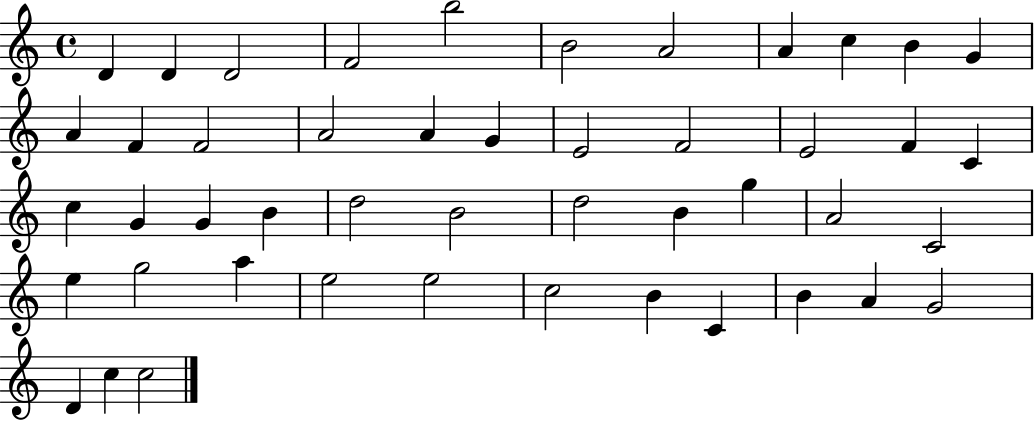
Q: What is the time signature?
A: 4/4